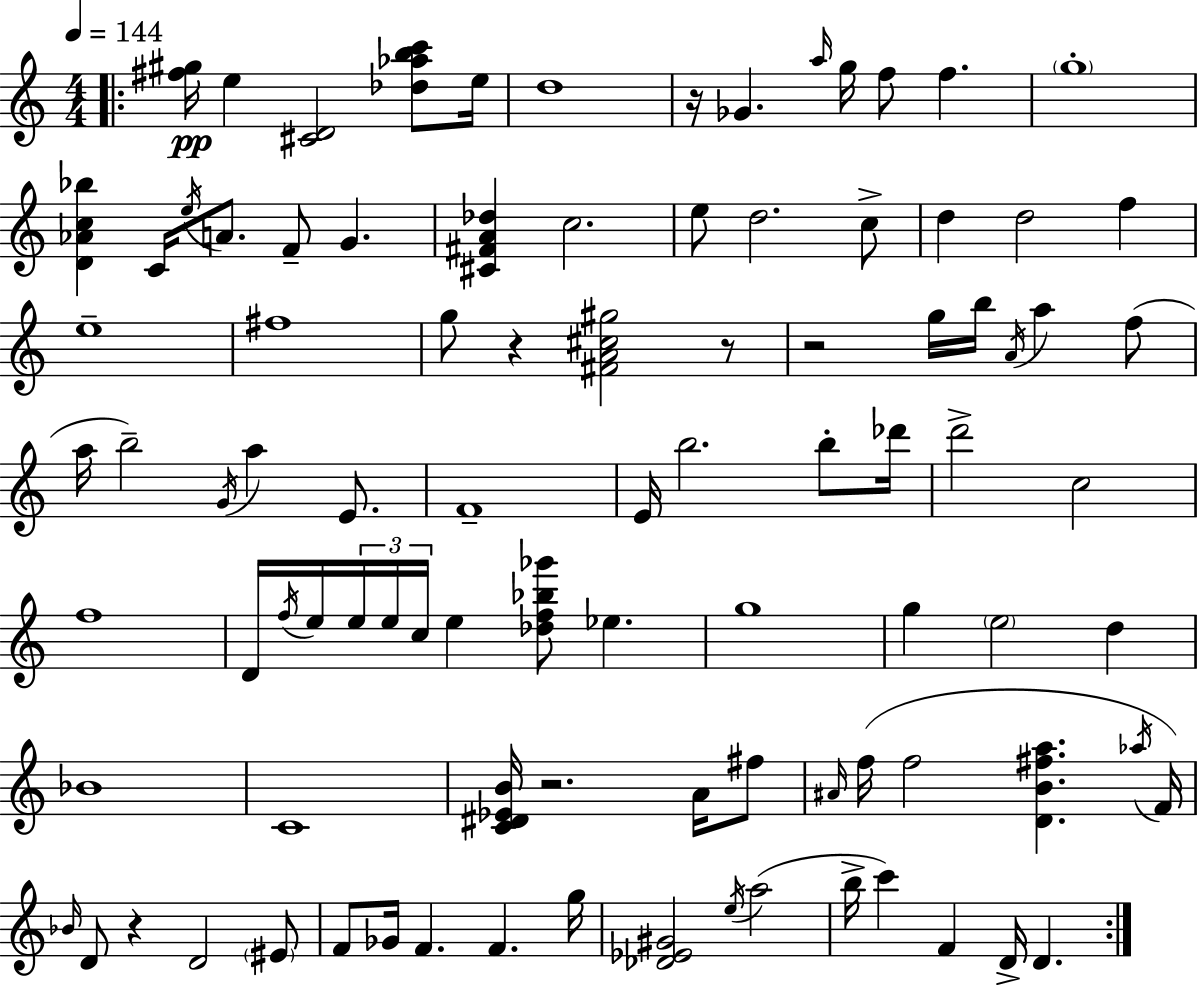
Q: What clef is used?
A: treble